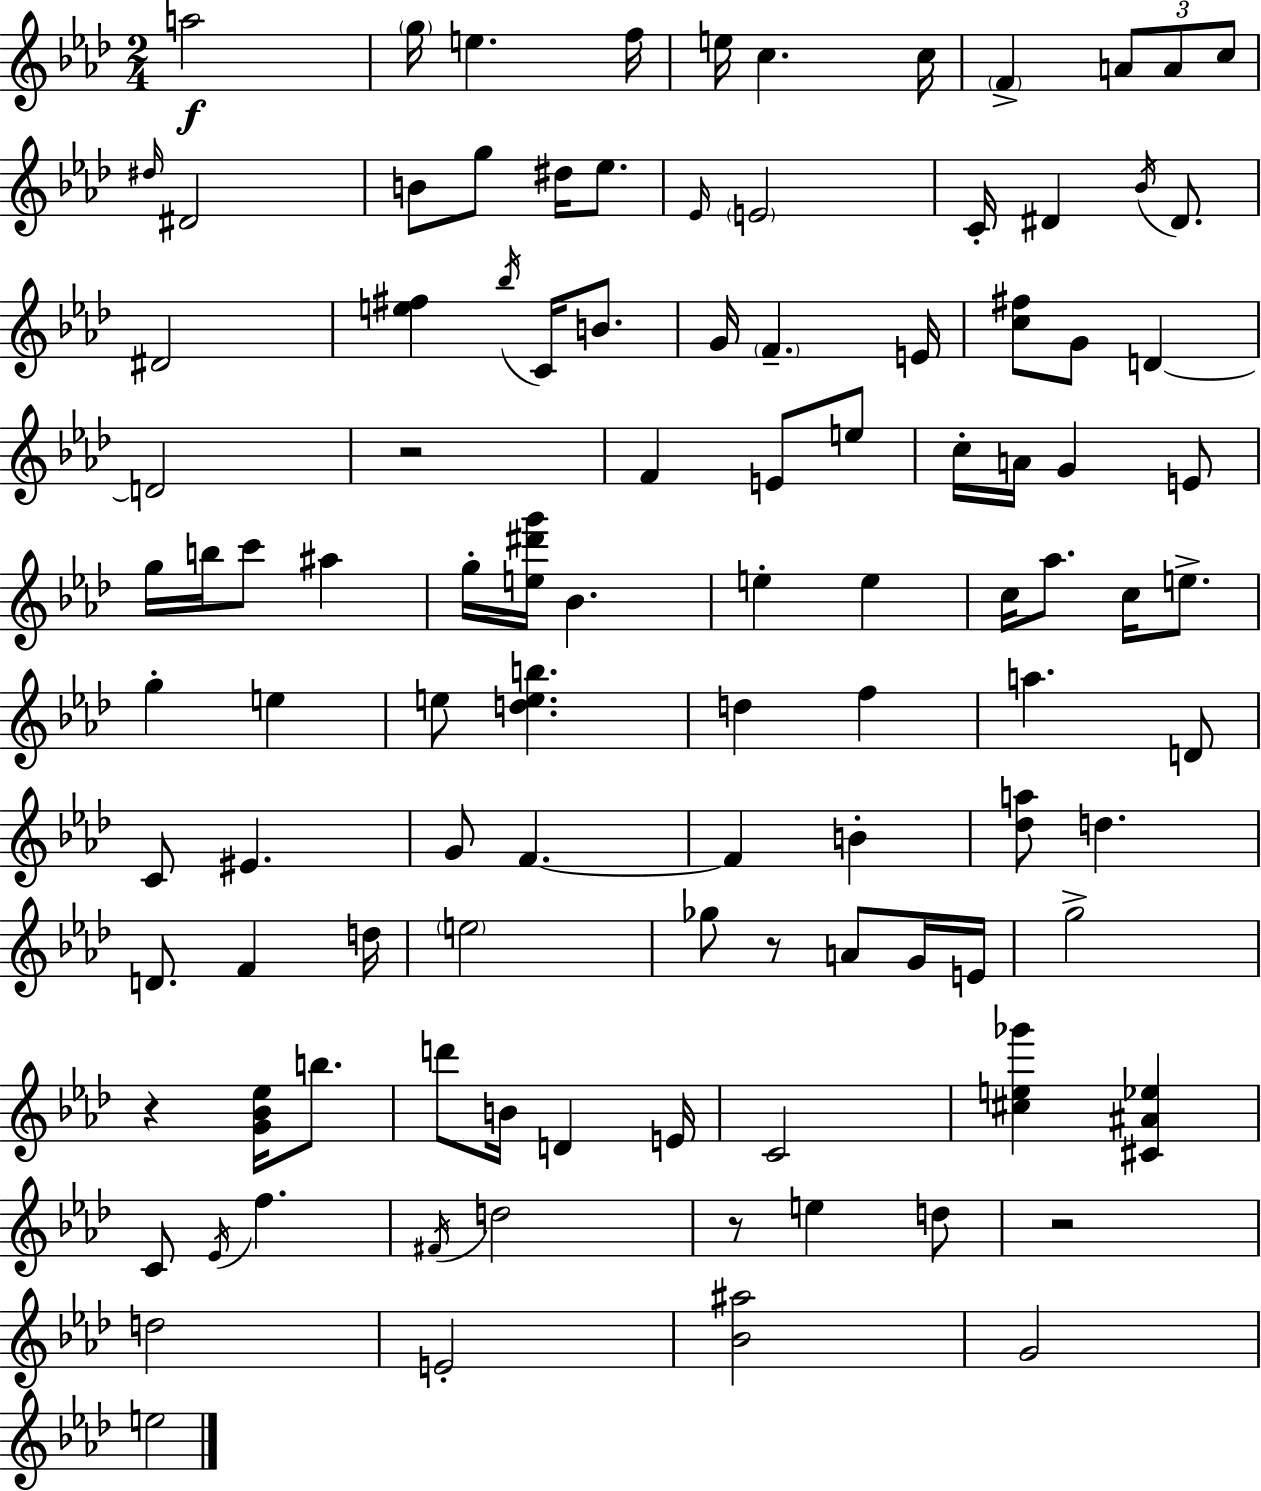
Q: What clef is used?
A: treble